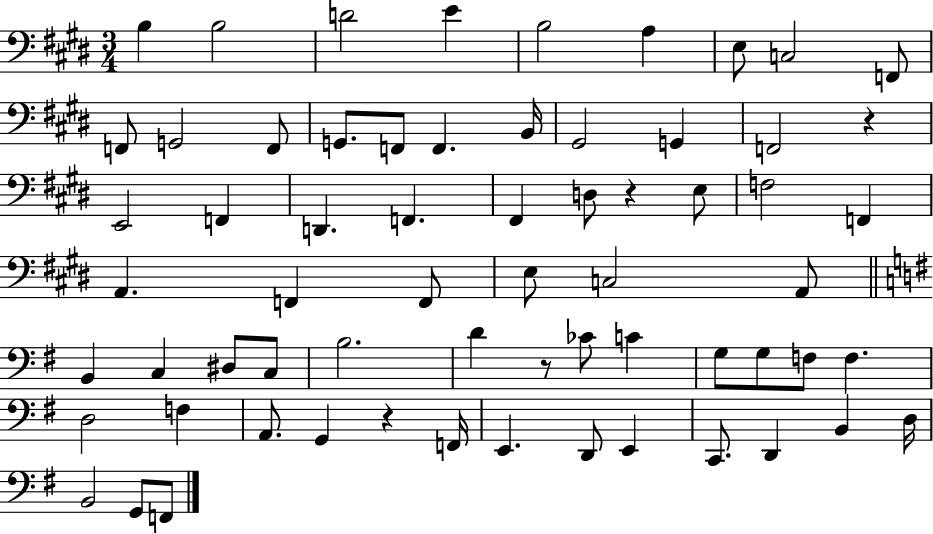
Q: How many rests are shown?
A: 4